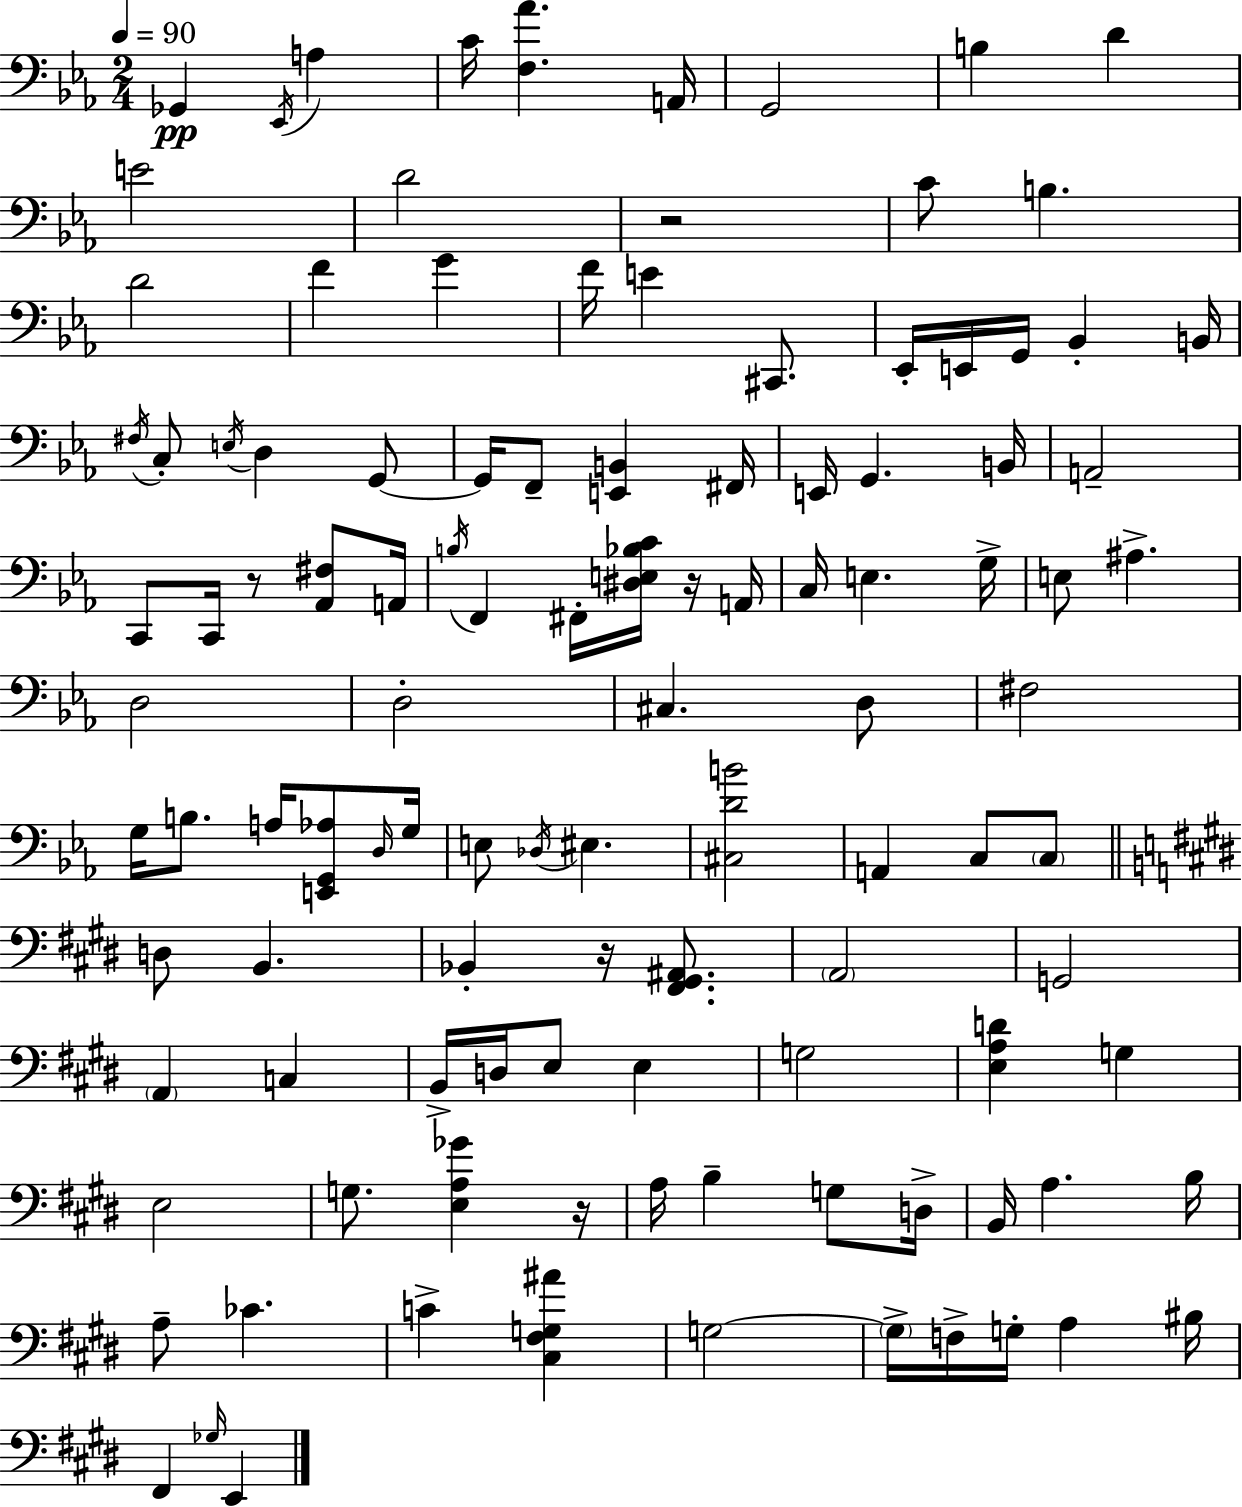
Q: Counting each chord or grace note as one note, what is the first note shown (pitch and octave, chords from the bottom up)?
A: Gb2